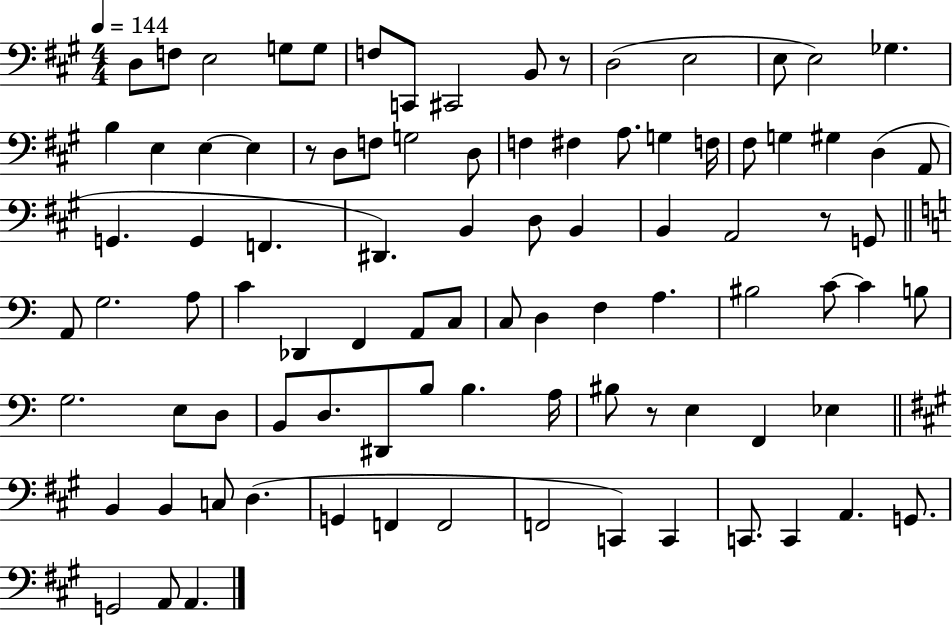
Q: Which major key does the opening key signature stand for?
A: A major